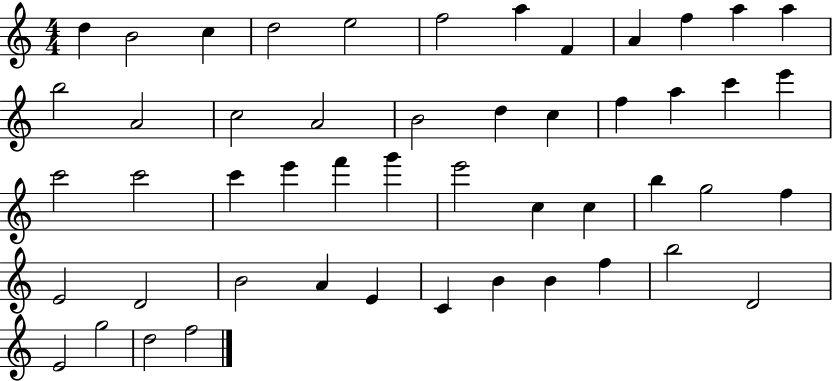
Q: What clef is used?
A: treble